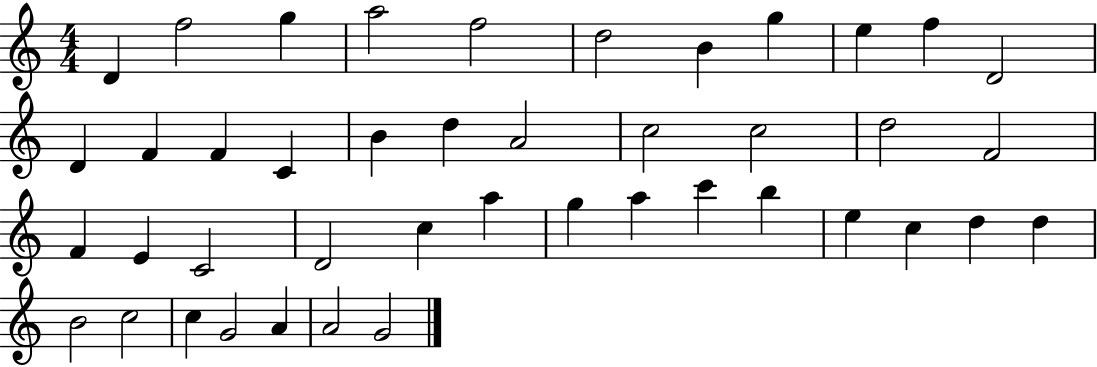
X:1
T:
M:4/4
L:1/8
K:C
D2 f4 g2 | a4 f4 | d4 B2 g2 | e2 f2 D4 |
D2 F2 F2 C2 | B2 d2 A4 | c4 c4 | d4 F4 |
F2 E2 C4 | D4 c2 a2 | g2 a2 c'2 b2 | e2 c2 d2 d2 |
B4 c4 | c2 G4 A2 | A4 G4 |]